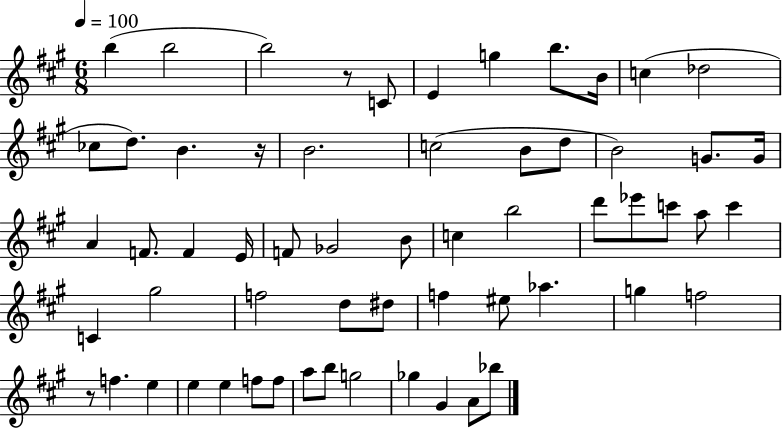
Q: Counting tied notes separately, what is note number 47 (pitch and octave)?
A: E5